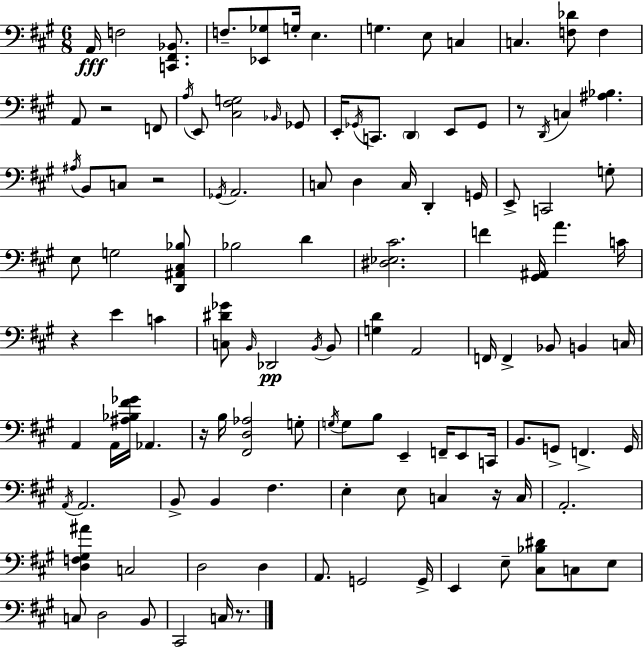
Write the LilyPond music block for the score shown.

{
  \clef bass
  \numericTimeSignature
  \time 6/8
  \key a \major
  a,16\fff f2 <c, fis, bes,>8. | f8.-- <ees, ges>8 g16-. e4. | g4. e8 c4 | c4. <f des'>8 f4 | \break a,8 r2 f,8 | \acciaccatura { a16 } e,8 <cis fis g>2 \grace { bes,16 } ges,8 | e,16-. \acciaccatura { ges,16 } c,8. \parenthesize d,4 e,8 ges,8 | r8 \acciaccatura { d,16 } c4 <ais bes>4. | \break \acciaccatura { ais16 } b,8 c8 r2 | \acciaccatura { ges,16 } a,2. | c8 d4 c16 d,4-. g,16 | e,8-> c,2 g8-. | \break e8 g2 <d, ais, cis bes>8 | bes2 d'4 | <dis ees cis'>2. | f'4 <gis, ais,>16 a'4. c'16 | \break r4 e'4 c'4 | <c dis' ges'>8 \grace { b,16 }\pp des,2 \acciaccatura { b,16 } b,8 | <g d'>4 a,2 | f,16 f,4-> bes,8 b,4 c16 | \break a,4 a,16 <ais bes fis' ges'>16 aes,4. | r16 b16 <fis, d aes>2 g8-. | \acciaccatura { g16 } g8 b8 e,4-- f,16-- e,8 c,16 | b,8. g,8-> f,4.-> g,16 | \break \acciaccatura { a,16 } a,2. | b,8-> b,4 fis4. | e4-. e8 c4 r16 c16 | a,2.-. | \break <d f gis ais'>4 c2 | d2 d4 | a,8. g,2 g,16-> | e,4 e8-- <cis bes dis'>8 c8 e8 | \break c8 d2 b,8 | cis,2 c16 r8. | \bar "|."
}